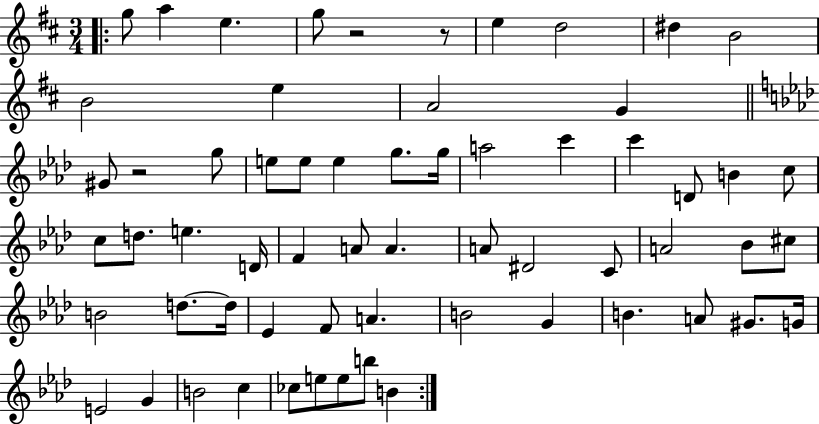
{
  \clef treble
  \numericTimeSignature
  \time 3/4
  \key d \major
  \repeat volta 2 { \bar ".|:" g''8 a''4 e''4. | g''8 r2 r8 | e''4 d''2 | dis''4 b'2 | \break b'2 e''4 | a'2 g'4 | \bar "||" \break \key aes \major gis'8 r2 g''8 | e''8 e''8 e''4 g''8. g''16 | a''2 c'''4 | c'''4 d'8 b'4 c''8 | \break c''8 d''8. e''4. d'16 | f'4 a'8 a'4. | a'8 dis'2 c'8 | a'2 bes'8 cis''8 | \break b'2 d''8.~ d''16 | ees'4 f'8 a'4. | b'2 g'4 | b'4. a'8 gis'8. g'16 | \break e'2 g'4 | b'2 c''4 | ces''8 e''8 e''8 b''8 b'4 | }
}